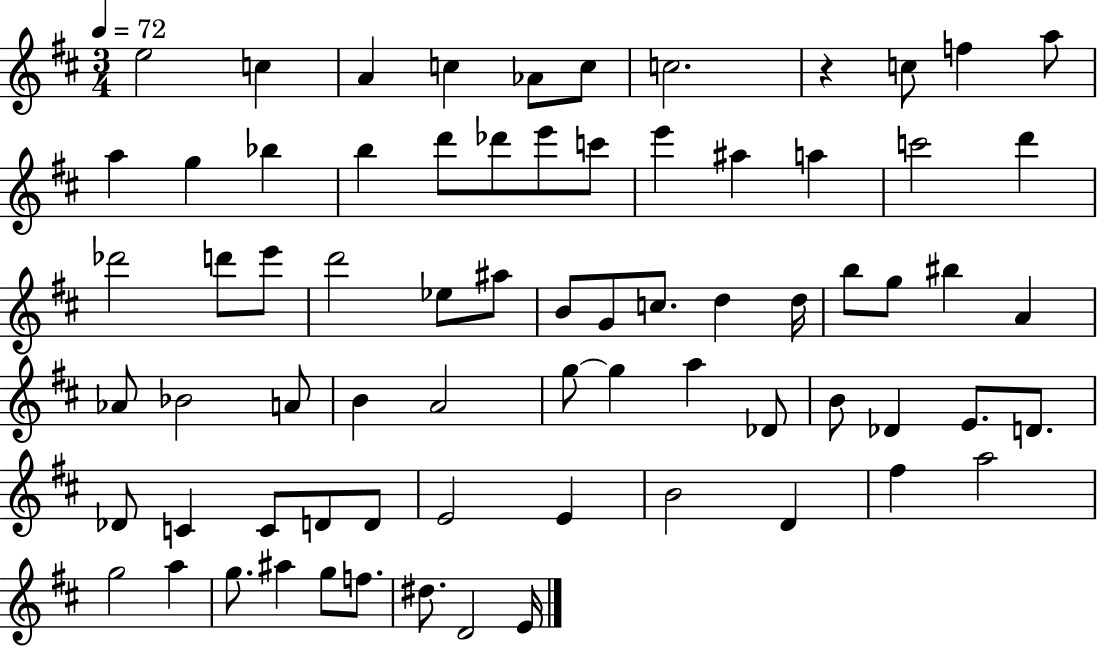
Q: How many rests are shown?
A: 1